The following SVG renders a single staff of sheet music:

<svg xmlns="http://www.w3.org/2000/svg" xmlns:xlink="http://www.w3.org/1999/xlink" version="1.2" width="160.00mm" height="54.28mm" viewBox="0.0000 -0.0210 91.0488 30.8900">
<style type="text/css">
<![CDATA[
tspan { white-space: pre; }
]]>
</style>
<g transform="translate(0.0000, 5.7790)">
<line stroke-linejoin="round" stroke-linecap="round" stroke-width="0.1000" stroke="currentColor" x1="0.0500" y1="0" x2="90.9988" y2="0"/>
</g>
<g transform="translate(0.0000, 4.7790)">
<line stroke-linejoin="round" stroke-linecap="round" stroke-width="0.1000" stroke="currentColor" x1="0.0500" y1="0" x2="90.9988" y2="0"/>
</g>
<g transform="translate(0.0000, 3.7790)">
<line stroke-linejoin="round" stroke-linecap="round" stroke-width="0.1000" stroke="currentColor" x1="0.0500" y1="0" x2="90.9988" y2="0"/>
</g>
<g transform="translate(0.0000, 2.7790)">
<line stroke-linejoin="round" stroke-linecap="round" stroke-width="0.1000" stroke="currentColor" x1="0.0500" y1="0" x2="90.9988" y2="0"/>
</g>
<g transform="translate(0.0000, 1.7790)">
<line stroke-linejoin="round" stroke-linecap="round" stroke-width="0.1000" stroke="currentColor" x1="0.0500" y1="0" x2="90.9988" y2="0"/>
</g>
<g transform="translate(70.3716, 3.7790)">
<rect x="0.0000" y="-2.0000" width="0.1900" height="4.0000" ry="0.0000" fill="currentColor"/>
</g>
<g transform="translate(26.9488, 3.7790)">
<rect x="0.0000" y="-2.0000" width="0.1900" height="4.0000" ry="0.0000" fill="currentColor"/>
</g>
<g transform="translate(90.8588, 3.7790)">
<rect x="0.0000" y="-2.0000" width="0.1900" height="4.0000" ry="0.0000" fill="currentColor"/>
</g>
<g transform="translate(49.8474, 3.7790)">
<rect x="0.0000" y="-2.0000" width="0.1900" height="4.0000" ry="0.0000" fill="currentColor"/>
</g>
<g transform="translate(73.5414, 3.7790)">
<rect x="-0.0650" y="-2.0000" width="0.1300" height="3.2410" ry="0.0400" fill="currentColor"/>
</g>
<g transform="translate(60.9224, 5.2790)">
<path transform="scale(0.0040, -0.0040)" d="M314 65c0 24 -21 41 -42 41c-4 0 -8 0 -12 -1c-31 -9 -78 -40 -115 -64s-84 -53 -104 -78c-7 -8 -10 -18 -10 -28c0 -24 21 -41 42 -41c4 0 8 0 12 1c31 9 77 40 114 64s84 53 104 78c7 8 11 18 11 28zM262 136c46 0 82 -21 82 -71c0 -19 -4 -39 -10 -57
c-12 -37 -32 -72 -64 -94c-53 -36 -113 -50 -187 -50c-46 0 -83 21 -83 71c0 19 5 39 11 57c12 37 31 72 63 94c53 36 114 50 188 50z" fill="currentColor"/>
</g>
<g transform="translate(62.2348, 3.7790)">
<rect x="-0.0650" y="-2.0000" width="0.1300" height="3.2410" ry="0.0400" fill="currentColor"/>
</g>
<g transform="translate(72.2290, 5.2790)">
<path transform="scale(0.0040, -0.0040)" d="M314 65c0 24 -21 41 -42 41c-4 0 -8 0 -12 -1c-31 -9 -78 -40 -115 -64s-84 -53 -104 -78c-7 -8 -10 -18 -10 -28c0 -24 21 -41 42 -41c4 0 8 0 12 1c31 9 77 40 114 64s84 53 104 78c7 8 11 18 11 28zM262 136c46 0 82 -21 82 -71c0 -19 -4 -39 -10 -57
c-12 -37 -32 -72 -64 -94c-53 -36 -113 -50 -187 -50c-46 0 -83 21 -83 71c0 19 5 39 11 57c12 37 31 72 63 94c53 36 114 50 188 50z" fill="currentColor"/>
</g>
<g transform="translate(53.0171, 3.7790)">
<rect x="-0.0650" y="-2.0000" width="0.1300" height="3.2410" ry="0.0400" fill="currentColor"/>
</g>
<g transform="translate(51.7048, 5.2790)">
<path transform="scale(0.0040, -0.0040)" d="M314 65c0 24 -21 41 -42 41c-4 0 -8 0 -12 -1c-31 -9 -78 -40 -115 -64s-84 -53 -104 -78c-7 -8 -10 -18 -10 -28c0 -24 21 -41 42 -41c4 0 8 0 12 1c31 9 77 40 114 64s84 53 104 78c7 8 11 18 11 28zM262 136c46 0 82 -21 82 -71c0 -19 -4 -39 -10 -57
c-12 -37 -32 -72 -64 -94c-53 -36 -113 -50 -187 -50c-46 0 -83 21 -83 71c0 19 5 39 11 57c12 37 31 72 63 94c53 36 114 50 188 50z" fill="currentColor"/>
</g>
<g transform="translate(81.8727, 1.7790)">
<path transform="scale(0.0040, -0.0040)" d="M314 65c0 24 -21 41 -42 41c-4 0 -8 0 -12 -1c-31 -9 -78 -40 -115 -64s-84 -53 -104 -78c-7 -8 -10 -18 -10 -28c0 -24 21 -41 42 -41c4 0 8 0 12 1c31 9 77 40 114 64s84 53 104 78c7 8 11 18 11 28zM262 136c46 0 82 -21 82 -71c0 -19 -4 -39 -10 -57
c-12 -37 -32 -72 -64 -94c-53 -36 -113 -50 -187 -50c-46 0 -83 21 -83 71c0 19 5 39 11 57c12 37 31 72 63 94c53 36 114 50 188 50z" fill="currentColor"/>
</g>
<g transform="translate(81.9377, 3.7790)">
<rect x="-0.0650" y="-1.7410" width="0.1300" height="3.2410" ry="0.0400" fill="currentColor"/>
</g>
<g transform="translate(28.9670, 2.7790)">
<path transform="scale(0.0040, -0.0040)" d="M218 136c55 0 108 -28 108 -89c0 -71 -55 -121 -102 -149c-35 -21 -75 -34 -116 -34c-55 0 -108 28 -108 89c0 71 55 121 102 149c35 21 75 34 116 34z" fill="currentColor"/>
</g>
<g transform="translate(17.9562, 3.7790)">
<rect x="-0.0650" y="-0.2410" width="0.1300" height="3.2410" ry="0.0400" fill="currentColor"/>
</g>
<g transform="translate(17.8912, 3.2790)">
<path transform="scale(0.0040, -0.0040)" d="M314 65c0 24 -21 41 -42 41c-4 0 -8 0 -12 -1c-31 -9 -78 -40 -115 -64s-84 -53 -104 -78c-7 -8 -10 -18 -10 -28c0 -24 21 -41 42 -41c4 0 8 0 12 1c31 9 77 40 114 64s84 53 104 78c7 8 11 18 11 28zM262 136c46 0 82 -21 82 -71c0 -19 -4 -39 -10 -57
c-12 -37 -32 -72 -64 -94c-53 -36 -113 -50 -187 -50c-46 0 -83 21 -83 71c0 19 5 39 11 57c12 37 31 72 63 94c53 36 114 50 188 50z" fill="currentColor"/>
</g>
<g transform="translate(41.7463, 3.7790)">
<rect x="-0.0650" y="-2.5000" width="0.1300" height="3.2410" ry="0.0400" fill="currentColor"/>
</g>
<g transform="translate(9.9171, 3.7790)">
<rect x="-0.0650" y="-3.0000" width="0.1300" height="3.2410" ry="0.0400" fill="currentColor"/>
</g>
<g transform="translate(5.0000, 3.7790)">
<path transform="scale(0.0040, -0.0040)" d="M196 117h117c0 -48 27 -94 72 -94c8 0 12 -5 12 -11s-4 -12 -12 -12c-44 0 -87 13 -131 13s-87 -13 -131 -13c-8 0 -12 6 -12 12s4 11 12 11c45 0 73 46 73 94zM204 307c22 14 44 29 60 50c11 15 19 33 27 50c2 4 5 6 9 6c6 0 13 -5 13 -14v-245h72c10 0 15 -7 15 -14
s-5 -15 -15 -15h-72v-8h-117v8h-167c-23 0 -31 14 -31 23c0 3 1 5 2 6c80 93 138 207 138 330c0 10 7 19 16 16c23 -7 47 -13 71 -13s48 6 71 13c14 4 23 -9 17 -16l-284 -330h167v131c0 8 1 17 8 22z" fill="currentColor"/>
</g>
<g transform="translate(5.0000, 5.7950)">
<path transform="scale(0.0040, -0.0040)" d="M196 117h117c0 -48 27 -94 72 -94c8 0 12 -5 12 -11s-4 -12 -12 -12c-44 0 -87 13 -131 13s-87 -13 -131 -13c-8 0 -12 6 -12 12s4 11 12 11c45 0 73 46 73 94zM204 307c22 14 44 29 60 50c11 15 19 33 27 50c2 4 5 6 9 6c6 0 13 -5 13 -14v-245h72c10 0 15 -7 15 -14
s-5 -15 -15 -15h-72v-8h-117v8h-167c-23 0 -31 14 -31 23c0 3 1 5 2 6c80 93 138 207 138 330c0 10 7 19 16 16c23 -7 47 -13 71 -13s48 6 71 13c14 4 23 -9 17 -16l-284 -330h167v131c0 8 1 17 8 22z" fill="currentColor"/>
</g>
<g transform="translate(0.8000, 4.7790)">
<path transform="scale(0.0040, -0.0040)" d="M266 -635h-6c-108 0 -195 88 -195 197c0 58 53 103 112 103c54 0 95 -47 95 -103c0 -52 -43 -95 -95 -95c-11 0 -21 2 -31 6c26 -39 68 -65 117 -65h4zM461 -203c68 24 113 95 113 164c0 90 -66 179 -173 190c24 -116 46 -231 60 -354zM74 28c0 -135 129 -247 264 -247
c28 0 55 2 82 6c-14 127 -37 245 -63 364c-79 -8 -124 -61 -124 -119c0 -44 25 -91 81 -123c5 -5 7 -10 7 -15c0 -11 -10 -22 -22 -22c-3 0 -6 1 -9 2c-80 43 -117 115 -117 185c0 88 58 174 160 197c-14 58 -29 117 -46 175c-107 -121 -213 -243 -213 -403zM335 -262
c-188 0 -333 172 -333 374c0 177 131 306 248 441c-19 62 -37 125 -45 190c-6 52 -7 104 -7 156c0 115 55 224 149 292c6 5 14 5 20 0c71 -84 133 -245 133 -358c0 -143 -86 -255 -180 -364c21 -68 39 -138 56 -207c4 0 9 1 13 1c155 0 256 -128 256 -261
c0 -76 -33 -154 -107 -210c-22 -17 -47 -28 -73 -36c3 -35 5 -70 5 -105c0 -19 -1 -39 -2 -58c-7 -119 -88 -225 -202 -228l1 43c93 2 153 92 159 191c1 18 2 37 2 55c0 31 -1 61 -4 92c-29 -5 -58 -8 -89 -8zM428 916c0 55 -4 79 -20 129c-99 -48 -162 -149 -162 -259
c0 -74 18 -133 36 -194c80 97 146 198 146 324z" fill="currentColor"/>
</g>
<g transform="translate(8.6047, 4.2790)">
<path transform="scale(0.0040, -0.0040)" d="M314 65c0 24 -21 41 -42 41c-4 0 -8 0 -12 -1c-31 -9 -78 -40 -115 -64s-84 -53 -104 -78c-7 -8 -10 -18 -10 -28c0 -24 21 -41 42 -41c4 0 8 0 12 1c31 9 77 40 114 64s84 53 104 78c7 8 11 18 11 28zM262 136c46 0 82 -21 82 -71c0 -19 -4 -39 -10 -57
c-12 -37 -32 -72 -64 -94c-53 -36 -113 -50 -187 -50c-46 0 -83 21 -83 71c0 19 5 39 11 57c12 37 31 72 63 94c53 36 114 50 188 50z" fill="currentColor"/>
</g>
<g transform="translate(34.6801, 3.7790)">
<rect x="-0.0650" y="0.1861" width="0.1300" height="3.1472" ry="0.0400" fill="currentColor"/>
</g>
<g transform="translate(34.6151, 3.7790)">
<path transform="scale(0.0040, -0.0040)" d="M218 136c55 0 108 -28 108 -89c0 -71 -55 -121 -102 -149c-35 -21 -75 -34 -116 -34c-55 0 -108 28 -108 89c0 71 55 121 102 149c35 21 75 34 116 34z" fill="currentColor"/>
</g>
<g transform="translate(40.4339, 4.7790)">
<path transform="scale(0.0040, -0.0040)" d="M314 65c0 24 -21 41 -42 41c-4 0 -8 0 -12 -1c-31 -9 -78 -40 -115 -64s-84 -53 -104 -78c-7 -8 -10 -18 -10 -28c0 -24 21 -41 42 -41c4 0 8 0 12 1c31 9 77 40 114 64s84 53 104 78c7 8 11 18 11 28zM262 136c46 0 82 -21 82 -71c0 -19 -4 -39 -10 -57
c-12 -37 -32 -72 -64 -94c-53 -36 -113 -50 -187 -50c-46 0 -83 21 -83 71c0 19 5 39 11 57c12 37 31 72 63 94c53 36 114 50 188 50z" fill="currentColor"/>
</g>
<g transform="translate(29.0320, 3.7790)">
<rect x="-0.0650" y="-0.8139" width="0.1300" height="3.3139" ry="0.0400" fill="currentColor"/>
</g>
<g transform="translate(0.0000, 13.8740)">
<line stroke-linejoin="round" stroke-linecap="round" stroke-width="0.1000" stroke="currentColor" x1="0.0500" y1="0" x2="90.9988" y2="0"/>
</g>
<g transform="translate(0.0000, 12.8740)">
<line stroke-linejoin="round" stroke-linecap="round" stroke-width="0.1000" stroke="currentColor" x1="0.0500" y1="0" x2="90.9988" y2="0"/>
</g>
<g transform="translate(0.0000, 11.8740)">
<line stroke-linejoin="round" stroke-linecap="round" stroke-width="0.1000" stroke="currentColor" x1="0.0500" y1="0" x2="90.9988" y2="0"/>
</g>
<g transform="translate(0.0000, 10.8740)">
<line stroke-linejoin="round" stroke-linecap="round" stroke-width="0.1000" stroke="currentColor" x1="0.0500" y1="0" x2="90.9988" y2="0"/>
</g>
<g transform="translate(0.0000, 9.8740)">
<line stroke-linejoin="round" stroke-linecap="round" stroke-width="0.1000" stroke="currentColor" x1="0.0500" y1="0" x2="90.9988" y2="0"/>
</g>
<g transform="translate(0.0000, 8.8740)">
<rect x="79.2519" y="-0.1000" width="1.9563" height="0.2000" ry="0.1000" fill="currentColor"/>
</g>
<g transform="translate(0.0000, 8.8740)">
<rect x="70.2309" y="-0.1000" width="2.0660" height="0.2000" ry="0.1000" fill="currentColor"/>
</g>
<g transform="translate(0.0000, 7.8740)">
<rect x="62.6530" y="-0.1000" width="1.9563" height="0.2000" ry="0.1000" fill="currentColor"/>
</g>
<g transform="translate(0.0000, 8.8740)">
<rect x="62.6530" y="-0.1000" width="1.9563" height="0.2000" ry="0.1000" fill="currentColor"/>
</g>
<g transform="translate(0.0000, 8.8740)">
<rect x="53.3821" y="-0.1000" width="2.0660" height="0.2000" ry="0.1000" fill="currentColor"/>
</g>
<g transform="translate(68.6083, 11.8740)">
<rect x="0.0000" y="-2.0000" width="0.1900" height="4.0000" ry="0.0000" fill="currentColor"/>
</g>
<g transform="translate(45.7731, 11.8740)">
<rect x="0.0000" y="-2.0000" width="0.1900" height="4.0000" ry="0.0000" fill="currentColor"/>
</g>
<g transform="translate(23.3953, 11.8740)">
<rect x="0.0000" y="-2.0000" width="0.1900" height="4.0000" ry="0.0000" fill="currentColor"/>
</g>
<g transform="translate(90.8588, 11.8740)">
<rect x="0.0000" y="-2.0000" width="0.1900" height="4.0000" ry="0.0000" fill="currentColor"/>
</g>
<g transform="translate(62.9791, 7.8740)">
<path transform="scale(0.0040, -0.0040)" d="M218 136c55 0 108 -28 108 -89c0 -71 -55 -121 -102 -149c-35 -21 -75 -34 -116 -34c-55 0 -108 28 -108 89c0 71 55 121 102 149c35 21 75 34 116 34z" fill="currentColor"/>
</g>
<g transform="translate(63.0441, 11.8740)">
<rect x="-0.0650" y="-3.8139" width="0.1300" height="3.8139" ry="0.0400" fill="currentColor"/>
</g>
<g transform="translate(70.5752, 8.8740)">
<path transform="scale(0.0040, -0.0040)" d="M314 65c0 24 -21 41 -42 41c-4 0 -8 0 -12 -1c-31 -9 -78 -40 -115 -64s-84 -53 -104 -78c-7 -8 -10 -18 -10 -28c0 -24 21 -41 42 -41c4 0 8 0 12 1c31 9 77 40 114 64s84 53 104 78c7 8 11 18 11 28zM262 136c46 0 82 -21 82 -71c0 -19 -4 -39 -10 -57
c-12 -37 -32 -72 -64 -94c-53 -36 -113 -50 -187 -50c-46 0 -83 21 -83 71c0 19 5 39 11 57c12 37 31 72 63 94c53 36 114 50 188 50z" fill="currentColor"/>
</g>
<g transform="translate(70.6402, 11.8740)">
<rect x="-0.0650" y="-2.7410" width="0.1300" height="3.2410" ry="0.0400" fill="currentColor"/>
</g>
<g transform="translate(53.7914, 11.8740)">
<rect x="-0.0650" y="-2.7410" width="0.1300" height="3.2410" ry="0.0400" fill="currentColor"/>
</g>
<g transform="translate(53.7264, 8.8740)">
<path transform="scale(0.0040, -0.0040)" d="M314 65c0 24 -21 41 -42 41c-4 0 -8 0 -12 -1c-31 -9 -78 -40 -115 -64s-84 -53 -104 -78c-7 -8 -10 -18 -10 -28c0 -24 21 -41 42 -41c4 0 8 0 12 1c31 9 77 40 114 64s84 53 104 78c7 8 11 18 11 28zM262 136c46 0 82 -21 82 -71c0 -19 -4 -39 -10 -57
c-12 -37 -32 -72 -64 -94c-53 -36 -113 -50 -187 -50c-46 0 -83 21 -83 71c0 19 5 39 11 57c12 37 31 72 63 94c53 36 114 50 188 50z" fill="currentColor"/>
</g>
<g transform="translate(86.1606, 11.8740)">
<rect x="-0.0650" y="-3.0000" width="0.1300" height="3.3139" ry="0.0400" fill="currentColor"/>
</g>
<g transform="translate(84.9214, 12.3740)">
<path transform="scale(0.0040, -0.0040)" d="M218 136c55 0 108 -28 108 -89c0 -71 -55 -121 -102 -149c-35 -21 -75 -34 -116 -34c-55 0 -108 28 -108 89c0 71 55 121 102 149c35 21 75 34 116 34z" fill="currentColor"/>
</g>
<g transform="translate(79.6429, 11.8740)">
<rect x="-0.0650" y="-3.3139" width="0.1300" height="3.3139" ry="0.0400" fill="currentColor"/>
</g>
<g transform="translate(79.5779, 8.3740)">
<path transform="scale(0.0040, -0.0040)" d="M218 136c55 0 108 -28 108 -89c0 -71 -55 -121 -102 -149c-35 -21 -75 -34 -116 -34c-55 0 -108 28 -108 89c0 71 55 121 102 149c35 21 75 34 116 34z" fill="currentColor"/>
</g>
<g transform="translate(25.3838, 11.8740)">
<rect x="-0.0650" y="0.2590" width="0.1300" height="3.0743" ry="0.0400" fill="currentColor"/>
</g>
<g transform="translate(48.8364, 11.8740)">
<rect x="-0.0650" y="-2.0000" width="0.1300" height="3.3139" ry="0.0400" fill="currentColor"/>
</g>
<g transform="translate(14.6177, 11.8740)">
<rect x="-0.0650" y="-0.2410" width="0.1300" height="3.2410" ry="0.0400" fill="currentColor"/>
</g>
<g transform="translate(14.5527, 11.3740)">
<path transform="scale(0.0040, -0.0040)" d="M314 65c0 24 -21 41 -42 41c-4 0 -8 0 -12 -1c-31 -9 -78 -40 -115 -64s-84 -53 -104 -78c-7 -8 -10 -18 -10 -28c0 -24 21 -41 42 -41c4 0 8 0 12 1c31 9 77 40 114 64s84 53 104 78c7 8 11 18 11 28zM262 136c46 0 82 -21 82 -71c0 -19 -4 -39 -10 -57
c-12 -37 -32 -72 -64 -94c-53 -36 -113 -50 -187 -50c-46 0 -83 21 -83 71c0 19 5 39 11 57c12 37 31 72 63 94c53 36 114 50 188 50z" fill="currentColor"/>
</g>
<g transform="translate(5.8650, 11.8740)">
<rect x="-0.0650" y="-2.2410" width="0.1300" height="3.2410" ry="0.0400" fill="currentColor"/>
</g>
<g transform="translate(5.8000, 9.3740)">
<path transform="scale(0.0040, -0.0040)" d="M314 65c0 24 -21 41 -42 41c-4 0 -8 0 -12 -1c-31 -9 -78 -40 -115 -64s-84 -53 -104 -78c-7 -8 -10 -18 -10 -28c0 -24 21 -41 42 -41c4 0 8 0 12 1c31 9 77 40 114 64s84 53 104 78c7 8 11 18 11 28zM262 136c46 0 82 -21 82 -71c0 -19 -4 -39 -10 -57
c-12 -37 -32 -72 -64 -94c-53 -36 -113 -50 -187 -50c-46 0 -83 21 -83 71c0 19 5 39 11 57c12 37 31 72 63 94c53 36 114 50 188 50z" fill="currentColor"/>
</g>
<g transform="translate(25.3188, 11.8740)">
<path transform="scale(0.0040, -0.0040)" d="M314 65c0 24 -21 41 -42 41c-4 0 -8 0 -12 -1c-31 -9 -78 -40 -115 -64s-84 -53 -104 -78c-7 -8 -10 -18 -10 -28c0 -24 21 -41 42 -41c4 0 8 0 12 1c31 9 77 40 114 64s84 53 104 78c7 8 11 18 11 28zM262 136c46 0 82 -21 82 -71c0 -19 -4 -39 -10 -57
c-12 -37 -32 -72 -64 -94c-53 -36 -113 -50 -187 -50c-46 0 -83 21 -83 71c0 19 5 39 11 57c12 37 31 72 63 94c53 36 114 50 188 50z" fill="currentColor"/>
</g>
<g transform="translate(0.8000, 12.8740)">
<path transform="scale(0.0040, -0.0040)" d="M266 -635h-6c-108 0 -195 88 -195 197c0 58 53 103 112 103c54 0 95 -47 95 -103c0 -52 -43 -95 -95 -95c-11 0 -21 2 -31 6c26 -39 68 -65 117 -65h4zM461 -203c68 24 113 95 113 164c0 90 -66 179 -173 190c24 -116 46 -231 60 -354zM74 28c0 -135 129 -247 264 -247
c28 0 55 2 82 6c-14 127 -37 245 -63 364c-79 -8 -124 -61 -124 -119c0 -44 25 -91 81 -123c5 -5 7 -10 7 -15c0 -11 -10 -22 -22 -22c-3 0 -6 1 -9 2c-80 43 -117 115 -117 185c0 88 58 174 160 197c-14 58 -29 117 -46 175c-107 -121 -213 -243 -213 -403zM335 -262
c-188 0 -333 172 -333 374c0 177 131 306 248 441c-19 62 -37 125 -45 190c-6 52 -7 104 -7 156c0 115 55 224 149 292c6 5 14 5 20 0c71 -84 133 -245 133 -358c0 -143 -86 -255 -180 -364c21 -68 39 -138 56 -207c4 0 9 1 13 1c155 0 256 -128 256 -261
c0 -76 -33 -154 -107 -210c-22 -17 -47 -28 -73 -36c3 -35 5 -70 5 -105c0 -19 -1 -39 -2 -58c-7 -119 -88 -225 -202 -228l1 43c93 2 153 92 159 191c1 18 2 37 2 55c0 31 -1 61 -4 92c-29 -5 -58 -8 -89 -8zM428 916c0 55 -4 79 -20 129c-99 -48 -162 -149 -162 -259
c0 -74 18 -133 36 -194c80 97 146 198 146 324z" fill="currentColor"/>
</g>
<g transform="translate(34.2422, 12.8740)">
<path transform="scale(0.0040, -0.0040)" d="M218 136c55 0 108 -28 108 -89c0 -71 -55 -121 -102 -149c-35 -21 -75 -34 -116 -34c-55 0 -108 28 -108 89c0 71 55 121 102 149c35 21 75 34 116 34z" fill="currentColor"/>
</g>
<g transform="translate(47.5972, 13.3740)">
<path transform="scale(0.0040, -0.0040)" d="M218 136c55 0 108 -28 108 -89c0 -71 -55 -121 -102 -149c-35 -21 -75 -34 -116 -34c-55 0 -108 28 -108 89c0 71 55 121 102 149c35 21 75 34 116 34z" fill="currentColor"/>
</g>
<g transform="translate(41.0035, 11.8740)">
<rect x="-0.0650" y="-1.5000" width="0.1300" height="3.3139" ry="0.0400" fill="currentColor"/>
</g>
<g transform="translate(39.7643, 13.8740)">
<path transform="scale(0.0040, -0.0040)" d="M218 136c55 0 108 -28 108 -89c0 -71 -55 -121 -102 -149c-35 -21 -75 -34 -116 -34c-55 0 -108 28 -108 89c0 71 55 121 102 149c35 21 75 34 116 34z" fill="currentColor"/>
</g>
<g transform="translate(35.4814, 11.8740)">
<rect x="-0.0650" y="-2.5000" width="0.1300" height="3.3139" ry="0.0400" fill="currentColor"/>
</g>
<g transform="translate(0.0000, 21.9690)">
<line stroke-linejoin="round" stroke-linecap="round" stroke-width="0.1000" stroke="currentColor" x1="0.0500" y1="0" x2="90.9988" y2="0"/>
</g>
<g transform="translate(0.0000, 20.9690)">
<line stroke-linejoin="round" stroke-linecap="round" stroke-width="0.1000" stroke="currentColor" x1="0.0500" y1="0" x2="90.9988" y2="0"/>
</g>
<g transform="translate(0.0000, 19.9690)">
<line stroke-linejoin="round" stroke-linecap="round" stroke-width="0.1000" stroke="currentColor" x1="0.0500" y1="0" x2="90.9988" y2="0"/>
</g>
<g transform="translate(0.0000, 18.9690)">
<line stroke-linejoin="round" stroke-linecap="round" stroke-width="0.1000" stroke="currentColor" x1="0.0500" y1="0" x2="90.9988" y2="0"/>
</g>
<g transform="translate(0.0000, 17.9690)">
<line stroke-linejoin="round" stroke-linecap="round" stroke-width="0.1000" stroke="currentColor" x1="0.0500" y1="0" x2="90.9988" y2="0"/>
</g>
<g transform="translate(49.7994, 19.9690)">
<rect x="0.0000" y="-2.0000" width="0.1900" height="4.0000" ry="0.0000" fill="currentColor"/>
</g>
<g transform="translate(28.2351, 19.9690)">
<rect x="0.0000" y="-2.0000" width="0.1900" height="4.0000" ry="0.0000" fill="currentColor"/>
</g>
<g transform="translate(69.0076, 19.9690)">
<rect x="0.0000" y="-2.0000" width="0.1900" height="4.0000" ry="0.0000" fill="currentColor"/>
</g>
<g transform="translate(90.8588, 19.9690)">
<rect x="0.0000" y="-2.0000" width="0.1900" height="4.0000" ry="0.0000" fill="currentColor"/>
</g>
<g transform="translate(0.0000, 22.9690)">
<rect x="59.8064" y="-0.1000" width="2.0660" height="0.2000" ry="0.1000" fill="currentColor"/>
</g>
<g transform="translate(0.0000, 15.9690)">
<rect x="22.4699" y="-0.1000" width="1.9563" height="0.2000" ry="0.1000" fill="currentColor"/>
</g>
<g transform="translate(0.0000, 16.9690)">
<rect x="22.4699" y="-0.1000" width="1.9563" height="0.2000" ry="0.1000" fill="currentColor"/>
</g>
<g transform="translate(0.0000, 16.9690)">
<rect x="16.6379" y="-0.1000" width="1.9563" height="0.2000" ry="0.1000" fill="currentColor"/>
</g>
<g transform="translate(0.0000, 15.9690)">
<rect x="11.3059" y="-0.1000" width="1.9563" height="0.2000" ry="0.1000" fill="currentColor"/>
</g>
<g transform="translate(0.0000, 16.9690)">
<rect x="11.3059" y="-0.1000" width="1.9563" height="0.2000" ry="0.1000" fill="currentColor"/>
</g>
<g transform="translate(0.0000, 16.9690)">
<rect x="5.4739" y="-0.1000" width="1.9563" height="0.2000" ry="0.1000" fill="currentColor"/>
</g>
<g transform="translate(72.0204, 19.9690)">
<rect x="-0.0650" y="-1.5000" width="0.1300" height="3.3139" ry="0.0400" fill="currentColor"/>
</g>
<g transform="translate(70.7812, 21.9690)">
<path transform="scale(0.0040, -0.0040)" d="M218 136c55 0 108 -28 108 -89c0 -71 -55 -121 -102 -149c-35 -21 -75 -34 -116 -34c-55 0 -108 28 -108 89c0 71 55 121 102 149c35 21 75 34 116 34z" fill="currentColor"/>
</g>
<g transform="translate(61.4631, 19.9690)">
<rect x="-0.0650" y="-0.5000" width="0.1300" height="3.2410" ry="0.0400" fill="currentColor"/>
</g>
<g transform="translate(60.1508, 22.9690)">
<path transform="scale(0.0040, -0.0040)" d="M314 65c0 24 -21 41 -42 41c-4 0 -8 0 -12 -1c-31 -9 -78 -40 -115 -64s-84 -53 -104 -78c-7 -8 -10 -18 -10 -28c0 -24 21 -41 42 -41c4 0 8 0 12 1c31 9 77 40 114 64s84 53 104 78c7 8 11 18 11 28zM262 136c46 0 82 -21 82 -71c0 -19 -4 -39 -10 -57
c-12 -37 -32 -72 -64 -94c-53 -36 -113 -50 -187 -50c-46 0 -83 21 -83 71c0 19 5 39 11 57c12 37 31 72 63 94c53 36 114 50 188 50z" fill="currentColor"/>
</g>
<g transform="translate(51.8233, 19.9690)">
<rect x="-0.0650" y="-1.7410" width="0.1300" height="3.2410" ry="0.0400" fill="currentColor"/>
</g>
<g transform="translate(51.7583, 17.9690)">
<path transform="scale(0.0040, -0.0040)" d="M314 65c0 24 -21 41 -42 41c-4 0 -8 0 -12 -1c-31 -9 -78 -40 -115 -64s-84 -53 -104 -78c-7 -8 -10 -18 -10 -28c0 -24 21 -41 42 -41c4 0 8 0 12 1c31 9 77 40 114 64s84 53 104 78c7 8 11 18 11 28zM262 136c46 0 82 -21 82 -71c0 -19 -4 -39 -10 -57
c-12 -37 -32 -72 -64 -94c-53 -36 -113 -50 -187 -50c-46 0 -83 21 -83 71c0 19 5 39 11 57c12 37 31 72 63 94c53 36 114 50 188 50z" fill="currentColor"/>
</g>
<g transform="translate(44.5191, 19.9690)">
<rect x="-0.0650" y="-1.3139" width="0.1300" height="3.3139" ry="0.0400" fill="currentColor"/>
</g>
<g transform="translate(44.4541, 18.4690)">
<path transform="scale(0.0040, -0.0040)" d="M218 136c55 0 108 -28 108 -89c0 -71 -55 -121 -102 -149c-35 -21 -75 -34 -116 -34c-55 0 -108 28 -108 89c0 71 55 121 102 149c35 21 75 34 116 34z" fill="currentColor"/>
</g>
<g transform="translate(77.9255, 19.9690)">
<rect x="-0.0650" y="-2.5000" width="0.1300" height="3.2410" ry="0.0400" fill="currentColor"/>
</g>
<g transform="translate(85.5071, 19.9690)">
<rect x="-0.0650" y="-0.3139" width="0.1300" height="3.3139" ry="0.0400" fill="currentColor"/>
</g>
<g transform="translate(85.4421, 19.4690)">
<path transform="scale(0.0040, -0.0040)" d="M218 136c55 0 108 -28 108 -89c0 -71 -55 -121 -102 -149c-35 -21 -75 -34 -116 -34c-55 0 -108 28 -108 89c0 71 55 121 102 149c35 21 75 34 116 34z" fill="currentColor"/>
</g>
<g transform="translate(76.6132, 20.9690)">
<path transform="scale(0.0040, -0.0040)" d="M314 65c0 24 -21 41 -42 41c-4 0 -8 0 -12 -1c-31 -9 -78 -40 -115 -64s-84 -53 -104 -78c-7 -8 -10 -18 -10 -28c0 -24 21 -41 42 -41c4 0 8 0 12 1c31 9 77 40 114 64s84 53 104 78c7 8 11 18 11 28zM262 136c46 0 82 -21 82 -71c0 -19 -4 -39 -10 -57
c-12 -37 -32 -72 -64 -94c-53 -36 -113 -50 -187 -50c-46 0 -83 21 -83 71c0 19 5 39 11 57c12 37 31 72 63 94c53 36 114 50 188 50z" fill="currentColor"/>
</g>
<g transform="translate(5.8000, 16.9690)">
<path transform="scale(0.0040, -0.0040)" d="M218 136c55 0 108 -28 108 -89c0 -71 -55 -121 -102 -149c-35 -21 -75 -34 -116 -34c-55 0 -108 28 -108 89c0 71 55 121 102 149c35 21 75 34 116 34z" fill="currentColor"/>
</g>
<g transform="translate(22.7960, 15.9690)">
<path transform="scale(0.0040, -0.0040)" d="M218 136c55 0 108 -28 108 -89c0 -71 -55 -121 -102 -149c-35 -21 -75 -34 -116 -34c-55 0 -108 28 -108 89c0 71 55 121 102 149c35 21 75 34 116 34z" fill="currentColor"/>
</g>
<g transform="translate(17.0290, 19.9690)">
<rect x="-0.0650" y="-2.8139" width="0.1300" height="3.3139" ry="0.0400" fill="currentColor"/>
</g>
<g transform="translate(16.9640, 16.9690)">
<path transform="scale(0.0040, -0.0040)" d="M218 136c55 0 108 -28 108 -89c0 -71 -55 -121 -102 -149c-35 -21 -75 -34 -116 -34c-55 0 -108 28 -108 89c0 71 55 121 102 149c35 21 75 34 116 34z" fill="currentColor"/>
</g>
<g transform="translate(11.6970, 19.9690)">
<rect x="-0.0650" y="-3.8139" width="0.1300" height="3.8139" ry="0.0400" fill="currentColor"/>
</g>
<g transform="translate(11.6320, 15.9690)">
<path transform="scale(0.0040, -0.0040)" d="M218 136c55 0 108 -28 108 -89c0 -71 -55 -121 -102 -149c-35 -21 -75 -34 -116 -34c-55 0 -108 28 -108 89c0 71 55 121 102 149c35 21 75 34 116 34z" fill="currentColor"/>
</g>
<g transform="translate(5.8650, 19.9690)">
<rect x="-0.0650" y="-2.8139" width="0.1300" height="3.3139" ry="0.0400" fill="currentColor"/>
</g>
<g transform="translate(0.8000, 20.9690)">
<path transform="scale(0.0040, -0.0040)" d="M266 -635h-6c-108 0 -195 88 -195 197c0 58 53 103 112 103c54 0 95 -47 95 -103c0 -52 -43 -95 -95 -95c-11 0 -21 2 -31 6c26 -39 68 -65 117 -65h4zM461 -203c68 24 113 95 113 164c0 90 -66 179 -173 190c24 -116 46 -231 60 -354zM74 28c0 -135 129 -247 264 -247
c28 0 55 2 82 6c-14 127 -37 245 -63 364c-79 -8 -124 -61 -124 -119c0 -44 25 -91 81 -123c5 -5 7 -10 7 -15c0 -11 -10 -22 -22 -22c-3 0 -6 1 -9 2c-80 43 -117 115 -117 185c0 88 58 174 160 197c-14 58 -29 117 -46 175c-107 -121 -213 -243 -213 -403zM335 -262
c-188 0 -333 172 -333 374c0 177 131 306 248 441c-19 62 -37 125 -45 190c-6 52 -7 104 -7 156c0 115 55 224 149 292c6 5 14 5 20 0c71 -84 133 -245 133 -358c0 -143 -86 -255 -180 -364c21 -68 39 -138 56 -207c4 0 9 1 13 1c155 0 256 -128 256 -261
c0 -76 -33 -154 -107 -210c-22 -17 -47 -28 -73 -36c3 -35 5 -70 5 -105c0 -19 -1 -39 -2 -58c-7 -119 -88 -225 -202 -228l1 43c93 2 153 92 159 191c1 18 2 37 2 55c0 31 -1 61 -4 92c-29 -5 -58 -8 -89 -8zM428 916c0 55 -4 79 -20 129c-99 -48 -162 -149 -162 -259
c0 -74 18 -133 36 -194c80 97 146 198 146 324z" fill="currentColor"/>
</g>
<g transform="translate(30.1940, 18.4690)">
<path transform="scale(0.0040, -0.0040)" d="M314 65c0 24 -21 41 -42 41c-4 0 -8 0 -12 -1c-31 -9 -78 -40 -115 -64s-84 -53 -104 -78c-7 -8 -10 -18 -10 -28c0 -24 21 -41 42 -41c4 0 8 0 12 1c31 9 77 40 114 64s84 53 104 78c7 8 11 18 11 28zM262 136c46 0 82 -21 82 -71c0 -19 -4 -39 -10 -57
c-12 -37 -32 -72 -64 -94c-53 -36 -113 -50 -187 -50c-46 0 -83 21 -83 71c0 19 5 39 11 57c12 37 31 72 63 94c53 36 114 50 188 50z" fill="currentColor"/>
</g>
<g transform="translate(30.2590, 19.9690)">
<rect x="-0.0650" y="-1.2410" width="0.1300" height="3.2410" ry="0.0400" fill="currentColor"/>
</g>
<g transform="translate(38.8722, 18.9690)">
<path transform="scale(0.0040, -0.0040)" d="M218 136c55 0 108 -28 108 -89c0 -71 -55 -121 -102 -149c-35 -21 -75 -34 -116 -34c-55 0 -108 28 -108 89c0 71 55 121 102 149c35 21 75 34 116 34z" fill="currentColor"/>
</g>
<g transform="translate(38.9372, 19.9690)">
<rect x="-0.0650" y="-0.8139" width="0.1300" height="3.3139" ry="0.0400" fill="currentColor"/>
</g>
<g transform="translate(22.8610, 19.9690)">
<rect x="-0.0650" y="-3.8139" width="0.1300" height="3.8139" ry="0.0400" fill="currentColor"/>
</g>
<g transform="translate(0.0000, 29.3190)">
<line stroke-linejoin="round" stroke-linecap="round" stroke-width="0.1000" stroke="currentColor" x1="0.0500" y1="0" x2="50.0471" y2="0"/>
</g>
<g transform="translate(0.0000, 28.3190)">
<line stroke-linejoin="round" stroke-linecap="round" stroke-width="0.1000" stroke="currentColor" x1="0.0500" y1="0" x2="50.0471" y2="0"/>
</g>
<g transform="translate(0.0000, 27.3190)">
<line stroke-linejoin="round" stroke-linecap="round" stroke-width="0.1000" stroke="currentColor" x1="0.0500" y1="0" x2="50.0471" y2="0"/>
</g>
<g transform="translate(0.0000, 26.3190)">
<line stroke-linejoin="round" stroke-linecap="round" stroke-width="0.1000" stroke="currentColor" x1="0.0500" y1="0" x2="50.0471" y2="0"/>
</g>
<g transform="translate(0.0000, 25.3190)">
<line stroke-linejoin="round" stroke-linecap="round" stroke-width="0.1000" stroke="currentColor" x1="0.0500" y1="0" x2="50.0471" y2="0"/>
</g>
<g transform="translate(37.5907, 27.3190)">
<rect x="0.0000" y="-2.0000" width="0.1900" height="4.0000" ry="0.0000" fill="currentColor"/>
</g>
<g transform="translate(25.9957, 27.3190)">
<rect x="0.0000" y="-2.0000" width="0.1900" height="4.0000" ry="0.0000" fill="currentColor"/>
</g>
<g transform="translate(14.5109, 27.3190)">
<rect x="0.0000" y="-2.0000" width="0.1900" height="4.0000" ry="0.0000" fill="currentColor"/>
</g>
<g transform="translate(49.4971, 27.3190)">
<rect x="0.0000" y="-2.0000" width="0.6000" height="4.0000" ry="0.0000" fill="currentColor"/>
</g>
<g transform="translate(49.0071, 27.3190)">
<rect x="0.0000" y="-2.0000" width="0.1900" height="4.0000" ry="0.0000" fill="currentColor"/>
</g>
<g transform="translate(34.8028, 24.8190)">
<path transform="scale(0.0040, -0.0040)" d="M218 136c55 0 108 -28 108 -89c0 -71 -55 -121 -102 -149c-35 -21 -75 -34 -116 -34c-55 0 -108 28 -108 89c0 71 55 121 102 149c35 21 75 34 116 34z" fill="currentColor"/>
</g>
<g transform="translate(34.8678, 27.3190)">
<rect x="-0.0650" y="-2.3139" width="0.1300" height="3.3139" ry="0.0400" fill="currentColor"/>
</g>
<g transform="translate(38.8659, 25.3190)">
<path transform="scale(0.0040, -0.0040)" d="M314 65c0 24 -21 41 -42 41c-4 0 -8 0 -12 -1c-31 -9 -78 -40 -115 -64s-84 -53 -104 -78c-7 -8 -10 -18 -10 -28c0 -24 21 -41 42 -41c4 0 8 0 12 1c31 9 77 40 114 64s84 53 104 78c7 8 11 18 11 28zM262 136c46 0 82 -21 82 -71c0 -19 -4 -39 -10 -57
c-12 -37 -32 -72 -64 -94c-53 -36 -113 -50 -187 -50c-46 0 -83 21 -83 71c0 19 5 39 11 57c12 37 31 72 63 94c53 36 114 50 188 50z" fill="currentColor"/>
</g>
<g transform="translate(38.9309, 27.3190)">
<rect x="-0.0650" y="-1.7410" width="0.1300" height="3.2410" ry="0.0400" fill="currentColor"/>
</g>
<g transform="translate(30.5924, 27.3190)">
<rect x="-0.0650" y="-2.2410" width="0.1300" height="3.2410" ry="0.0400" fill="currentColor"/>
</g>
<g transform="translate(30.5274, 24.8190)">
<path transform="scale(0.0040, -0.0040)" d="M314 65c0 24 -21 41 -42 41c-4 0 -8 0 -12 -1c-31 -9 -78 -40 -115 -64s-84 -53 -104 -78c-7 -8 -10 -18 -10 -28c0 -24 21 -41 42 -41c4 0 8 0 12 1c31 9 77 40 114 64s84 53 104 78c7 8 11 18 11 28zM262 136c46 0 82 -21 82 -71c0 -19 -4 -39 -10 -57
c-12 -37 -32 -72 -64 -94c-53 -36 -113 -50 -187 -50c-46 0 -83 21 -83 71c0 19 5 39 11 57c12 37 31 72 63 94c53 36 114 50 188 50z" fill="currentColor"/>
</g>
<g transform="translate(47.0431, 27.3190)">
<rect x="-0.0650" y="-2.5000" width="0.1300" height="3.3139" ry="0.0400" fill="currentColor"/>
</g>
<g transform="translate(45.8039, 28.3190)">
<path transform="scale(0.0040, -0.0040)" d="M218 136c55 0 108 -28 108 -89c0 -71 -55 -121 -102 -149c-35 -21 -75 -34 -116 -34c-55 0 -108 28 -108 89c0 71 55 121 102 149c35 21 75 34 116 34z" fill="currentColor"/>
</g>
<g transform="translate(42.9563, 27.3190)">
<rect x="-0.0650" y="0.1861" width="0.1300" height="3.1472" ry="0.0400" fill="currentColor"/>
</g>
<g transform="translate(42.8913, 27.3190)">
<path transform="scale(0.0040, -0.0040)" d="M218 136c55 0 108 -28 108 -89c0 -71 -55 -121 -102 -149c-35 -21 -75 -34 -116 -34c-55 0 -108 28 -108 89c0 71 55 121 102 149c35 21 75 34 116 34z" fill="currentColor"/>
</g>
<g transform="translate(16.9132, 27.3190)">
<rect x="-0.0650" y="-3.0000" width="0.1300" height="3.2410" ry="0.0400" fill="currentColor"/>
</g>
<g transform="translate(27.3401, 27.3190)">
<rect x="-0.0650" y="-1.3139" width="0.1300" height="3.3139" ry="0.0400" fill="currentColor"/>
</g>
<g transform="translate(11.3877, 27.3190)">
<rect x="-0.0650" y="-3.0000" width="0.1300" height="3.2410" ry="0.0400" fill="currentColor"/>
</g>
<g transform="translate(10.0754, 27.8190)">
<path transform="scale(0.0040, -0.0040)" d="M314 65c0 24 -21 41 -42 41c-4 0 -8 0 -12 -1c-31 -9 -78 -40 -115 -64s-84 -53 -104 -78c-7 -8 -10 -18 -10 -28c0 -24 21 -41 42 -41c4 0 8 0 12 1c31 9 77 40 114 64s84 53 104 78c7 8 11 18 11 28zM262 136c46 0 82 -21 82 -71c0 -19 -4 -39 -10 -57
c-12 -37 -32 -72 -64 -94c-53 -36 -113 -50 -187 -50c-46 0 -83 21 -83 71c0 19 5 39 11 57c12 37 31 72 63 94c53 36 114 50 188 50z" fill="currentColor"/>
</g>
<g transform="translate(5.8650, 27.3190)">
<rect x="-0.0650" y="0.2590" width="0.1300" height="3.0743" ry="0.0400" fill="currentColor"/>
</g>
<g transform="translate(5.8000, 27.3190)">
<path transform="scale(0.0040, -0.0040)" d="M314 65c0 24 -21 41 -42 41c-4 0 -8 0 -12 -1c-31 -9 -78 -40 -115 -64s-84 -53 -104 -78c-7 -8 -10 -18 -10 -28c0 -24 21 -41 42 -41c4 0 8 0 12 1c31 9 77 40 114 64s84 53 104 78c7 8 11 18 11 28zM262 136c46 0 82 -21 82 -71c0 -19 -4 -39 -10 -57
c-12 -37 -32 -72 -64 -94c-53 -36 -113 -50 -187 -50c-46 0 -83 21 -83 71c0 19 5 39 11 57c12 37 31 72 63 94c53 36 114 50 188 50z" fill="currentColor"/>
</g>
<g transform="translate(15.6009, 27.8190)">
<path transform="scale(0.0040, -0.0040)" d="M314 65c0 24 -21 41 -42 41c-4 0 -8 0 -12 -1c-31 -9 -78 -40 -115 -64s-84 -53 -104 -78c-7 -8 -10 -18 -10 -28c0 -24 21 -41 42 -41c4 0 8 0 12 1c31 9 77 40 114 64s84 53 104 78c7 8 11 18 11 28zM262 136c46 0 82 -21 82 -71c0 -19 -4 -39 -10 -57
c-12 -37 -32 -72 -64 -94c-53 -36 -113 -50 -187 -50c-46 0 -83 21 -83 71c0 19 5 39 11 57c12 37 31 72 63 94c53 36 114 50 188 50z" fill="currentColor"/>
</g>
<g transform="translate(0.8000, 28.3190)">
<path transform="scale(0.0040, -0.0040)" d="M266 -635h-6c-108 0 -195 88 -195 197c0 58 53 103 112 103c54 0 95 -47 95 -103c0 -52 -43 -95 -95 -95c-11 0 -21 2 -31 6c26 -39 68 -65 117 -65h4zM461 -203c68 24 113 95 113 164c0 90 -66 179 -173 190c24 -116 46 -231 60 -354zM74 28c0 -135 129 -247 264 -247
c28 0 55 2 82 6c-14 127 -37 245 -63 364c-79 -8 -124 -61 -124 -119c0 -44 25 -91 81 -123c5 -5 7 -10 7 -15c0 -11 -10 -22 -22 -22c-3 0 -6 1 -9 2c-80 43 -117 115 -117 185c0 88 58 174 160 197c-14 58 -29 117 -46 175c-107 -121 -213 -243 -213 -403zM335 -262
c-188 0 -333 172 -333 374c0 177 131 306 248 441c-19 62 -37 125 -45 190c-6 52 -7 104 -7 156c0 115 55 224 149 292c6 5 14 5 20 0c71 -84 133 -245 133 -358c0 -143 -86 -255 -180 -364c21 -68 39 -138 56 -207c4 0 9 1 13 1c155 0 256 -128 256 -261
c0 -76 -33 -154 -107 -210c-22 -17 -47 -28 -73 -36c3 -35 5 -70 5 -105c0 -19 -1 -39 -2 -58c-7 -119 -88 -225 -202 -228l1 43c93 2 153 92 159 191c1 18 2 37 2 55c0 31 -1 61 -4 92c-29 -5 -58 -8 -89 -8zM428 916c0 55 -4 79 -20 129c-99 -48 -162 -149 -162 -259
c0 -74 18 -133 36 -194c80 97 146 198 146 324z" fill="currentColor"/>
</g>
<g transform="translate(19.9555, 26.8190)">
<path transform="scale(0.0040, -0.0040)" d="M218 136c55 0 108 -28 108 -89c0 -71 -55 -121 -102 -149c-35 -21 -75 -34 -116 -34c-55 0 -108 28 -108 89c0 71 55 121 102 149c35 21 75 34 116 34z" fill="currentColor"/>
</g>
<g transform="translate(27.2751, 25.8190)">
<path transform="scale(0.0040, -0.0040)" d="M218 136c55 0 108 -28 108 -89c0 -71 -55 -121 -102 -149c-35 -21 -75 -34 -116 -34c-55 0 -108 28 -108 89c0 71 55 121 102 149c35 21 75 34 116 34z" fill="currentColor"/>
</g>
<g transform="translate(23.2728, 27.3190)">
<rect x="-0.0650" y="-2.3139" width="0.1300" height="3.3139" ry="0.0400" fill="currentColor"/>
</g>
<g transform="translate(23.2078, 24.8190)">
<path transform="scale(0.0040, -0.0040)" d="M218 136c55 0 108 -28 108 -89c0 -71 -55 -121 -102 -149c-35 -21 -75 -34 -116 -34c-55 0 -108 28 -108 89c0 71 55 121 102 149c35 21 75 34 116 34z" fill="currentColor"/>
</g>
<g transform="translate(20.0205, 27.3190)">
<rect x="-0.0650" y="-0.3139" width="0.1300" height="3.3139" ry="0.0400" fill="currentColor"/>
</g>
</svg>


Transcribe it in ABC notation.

X:1
T:
M:4/4
L:1/8
K:C
A4 c4 | d2 B2 G4 | F4 F4 | F4 f4 |
g4 c4 | B4 G2 E2 | F2 a4 c'2 | a4 b2 A2 |
a2 c'2 a2 c'2 | e4 d2 e2 | f4 C4 | E2 G4 c2 |
B4 A4 | A4 c2 g2 | e2 g4 g2 | f4 B2 G2 |]